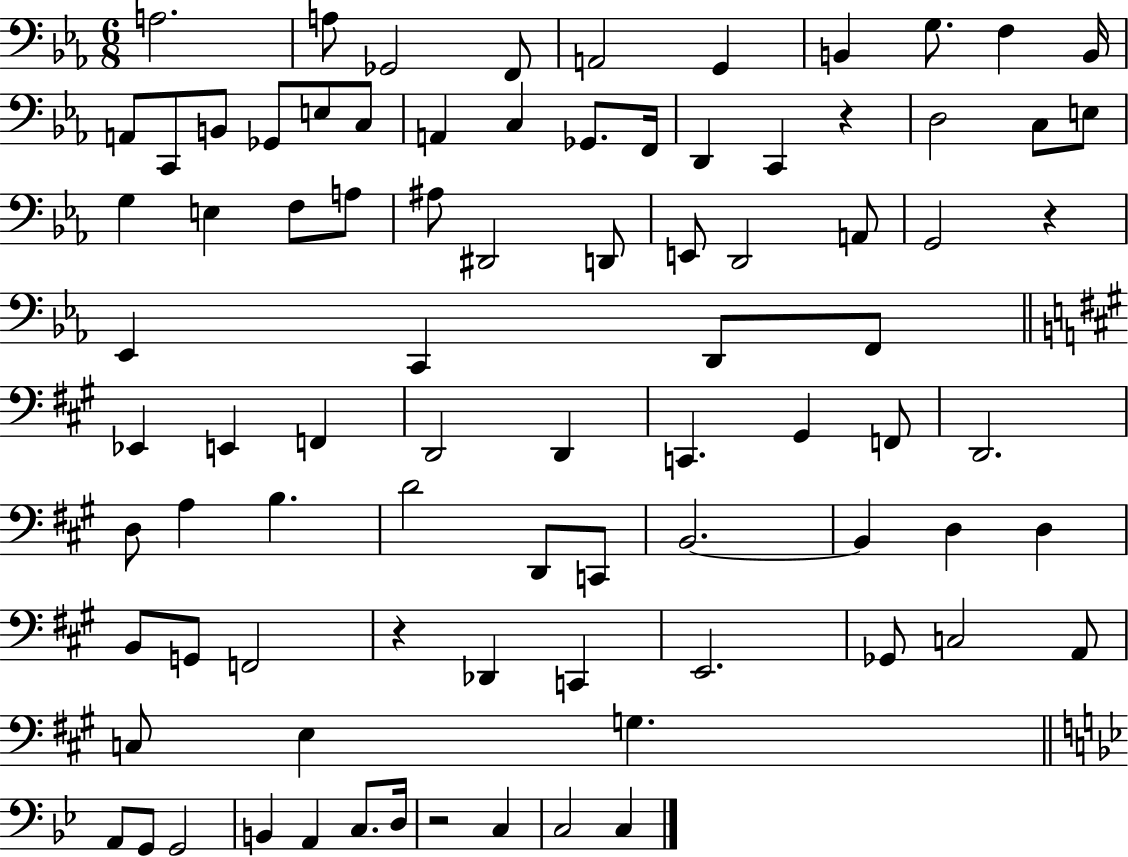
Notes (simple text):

A3/h. A3/e Gb2/h F2/e A2/h G2/q B2/q G3/e. F3/q B2/s A2/e C2/e B2/e Gb2/e E3/e C3/e A2/q C3/q Gb2/e. F2/s D2/q C2/q R/q D3/h C3/e E3/e G3/q E3/q F3/e A3/e A#3/e D#2/h D2/e E2/e D2/h A2/e G2/h R/q Eb2/q C2/q D2/e F2/e Eb2/q E2/q F2/q D2/h D2/q C2/q. G#2/q F2/e D2/h. D3/e A3/q B3/q. D4/h D2/e C2/e B2/h. B2/q D3/q D3/q B2/e G2/e F2/h R/q Db2/q C2/q E2/h. Gb2/e C3/h A2/e C3/e E3/q G3/q. A2/e G2/e G2/h B2/q A2/q C3/e. D3/s R/h C3/q C3/h C3/q